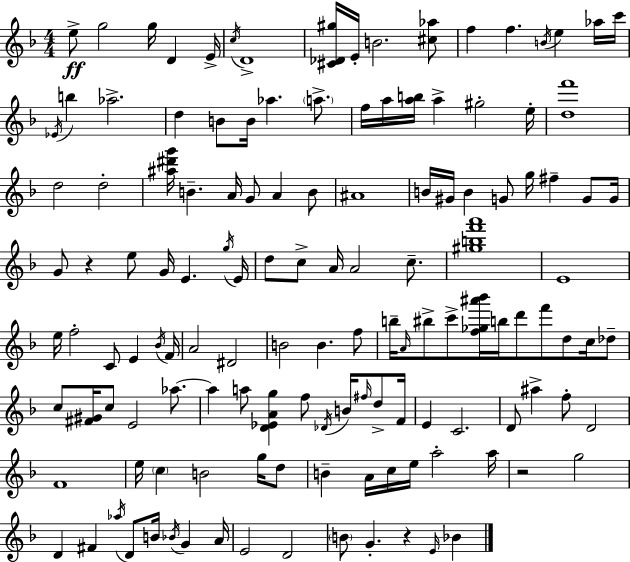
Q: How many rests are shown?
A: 3